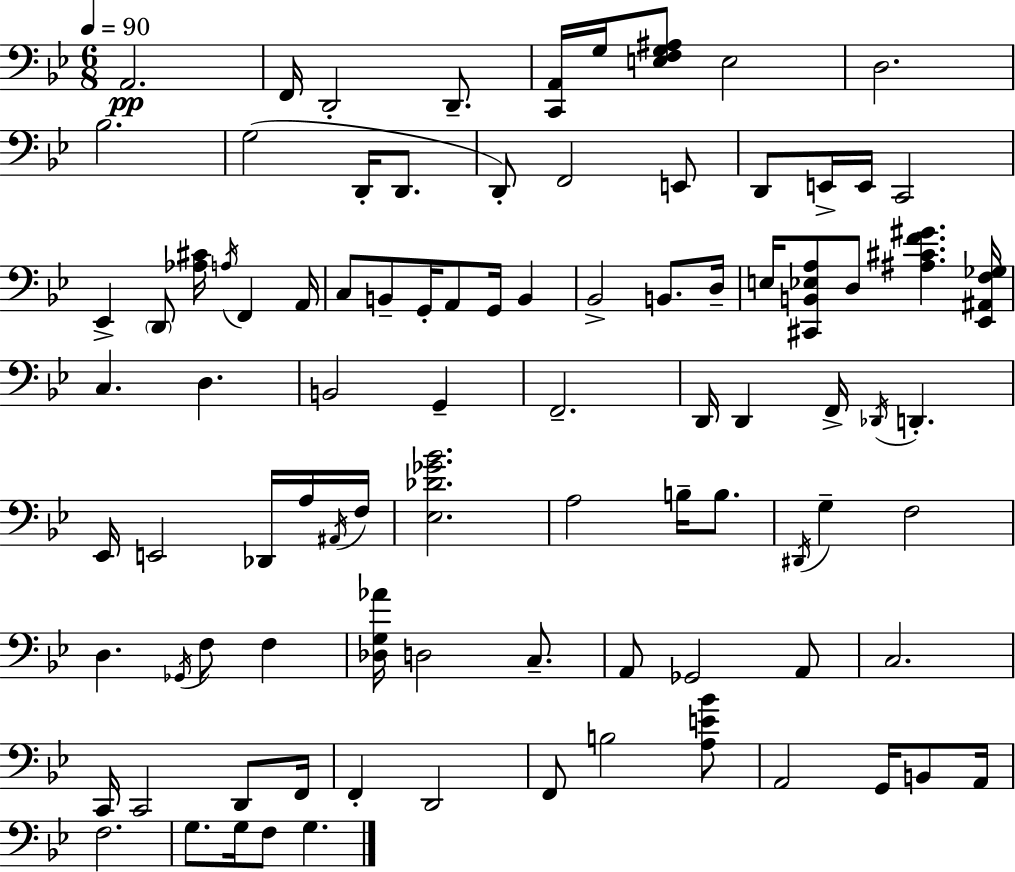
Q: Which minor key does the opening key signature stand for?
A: G minor